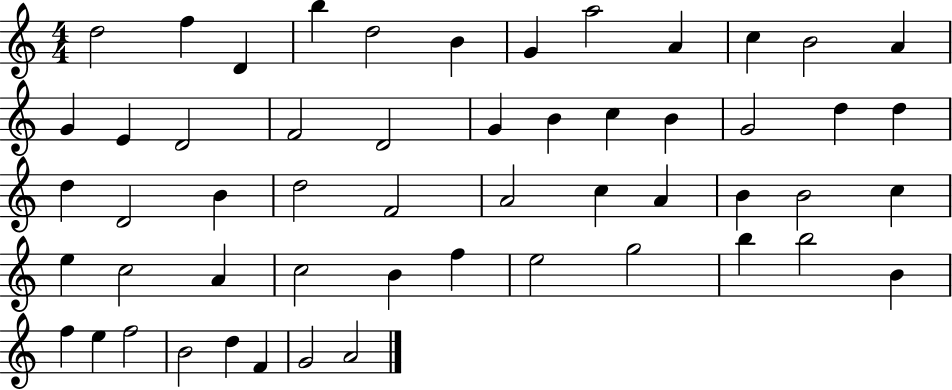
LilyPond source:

{
  \clef treble
  \numericTimeSignature
  \time 4/4
  \key c \major
  d''2 f''4 d'4 | b''4 d''2 b'4 | g'4 a''2 a'4 | c''4 b'2 a'4 | \break g'4 e'4 d'2 | f'2 d'2 | g'4 b'4 c''4 b'4 | g'2 d''4 d''4 | \break d''4 d'2 b'4 | d''2 f'2 | a'2 c''4 a'4 | b'4 b'2 c''4 | \break e''4 c''2 a'4 | c''2 b'4 f''4 | e''2 g''2 | b''4 b''2 b'4 | \break f''4 e''4 f''2 | b'2 d''4 f'4 | g'2 a'2 | \bar "|."
}